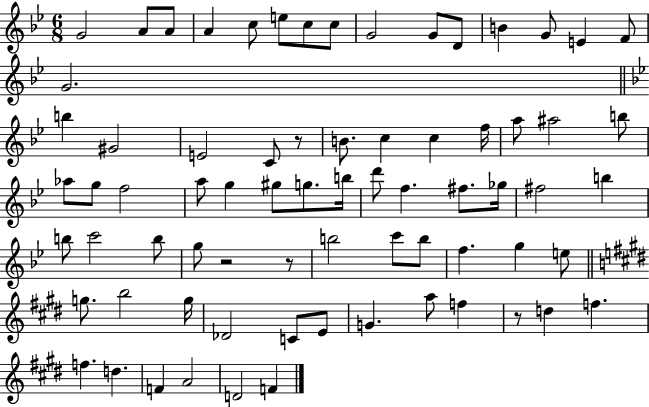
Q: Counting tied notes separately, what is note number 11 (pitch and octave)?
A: D4